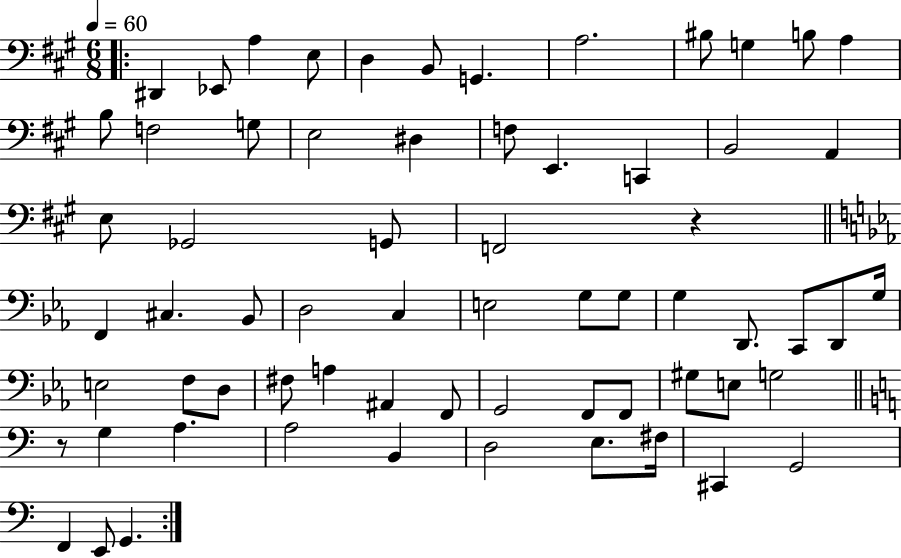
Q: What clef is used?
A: bass